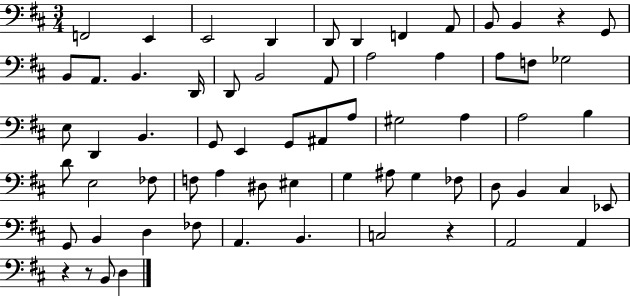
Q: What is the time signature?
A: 3/4